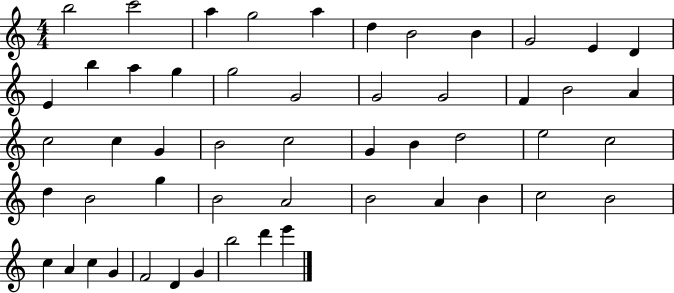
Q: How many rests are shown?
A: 0